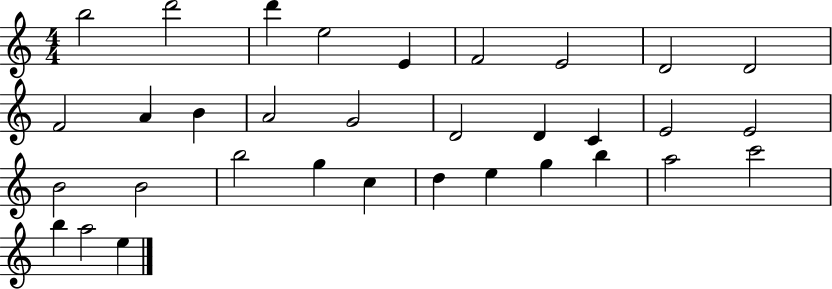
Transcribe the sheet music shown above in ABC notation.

X:1
T:
M:4/4
L:1/8
K:C
b4 d'4 | d'2 e4 E2 | F4 E4 | D4 D4 |
F4 A2 B2 | A4 G4 | D4 D2 C2 | E4 E4 |
B4 B4 | b4 g2 c2 | d2 e2 g2 b2 | a4 c'4 |
b2 a4 e2 |]